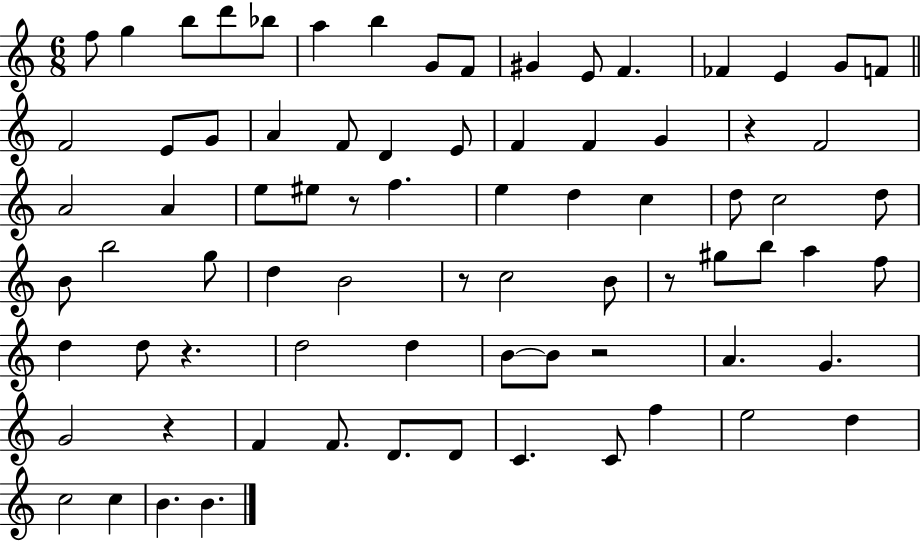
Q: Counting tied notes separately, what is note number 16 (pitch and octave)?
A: F4